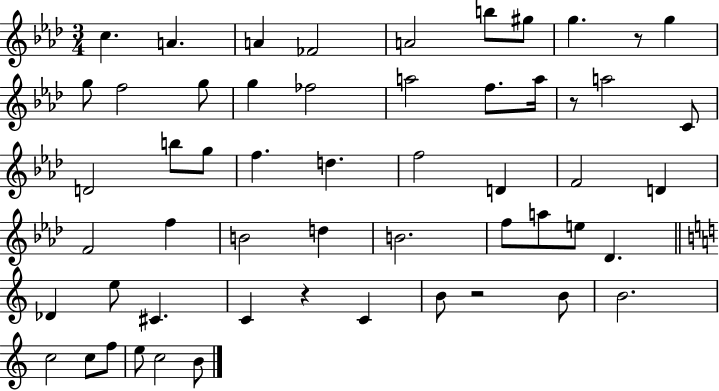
C5/q. A4/q. A4/q Fb4/h A4/h B5/e G#5/e G5/q. R/e G5/q G5/e F5/h G5/e G5/q Fb5/h A5/h F5/e. A5/s R/e A5/h C4/e D4/h B5/e G5/e F5/q. D5/q. F5/h D4/q F4/h D4/q F4/h F5/q B4/h D5/q B4/h. F5/e A5/e E5/e Db4/q. Db4/q E5/e C#4/q. C4/q R/q C4/q B4/e R/h B4/e B4/h. C5/h C5/e F5/e E5/e C5/h B4/e